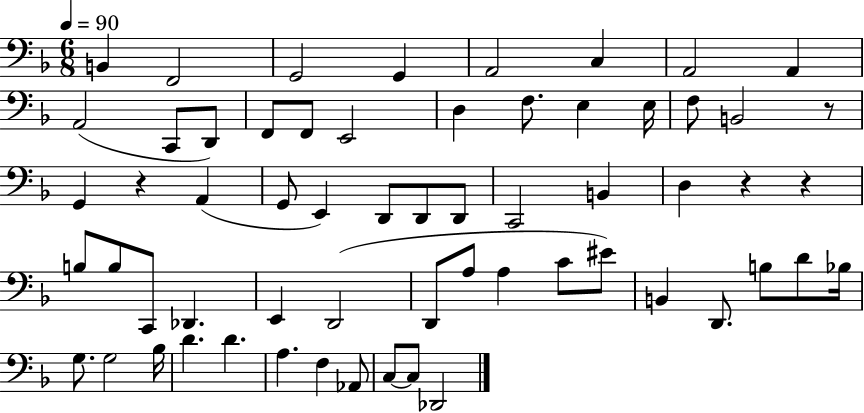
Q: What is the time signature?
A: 6/8